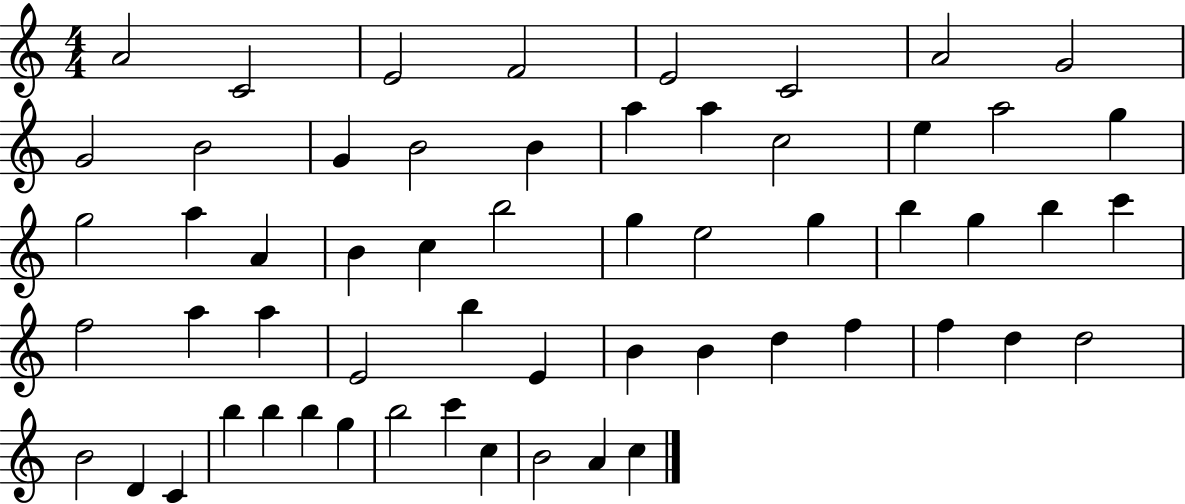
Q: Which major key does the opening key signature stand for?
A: C major